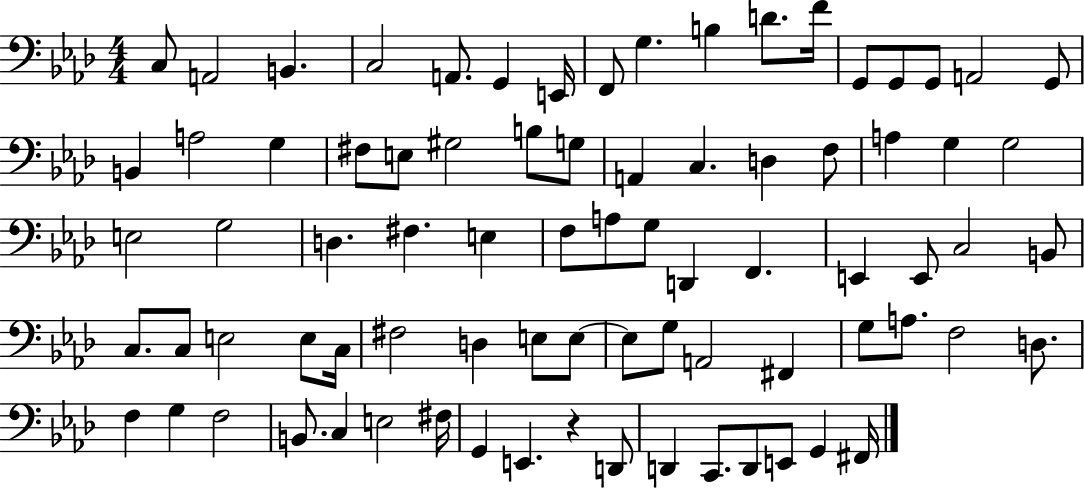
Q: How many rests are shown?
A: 1